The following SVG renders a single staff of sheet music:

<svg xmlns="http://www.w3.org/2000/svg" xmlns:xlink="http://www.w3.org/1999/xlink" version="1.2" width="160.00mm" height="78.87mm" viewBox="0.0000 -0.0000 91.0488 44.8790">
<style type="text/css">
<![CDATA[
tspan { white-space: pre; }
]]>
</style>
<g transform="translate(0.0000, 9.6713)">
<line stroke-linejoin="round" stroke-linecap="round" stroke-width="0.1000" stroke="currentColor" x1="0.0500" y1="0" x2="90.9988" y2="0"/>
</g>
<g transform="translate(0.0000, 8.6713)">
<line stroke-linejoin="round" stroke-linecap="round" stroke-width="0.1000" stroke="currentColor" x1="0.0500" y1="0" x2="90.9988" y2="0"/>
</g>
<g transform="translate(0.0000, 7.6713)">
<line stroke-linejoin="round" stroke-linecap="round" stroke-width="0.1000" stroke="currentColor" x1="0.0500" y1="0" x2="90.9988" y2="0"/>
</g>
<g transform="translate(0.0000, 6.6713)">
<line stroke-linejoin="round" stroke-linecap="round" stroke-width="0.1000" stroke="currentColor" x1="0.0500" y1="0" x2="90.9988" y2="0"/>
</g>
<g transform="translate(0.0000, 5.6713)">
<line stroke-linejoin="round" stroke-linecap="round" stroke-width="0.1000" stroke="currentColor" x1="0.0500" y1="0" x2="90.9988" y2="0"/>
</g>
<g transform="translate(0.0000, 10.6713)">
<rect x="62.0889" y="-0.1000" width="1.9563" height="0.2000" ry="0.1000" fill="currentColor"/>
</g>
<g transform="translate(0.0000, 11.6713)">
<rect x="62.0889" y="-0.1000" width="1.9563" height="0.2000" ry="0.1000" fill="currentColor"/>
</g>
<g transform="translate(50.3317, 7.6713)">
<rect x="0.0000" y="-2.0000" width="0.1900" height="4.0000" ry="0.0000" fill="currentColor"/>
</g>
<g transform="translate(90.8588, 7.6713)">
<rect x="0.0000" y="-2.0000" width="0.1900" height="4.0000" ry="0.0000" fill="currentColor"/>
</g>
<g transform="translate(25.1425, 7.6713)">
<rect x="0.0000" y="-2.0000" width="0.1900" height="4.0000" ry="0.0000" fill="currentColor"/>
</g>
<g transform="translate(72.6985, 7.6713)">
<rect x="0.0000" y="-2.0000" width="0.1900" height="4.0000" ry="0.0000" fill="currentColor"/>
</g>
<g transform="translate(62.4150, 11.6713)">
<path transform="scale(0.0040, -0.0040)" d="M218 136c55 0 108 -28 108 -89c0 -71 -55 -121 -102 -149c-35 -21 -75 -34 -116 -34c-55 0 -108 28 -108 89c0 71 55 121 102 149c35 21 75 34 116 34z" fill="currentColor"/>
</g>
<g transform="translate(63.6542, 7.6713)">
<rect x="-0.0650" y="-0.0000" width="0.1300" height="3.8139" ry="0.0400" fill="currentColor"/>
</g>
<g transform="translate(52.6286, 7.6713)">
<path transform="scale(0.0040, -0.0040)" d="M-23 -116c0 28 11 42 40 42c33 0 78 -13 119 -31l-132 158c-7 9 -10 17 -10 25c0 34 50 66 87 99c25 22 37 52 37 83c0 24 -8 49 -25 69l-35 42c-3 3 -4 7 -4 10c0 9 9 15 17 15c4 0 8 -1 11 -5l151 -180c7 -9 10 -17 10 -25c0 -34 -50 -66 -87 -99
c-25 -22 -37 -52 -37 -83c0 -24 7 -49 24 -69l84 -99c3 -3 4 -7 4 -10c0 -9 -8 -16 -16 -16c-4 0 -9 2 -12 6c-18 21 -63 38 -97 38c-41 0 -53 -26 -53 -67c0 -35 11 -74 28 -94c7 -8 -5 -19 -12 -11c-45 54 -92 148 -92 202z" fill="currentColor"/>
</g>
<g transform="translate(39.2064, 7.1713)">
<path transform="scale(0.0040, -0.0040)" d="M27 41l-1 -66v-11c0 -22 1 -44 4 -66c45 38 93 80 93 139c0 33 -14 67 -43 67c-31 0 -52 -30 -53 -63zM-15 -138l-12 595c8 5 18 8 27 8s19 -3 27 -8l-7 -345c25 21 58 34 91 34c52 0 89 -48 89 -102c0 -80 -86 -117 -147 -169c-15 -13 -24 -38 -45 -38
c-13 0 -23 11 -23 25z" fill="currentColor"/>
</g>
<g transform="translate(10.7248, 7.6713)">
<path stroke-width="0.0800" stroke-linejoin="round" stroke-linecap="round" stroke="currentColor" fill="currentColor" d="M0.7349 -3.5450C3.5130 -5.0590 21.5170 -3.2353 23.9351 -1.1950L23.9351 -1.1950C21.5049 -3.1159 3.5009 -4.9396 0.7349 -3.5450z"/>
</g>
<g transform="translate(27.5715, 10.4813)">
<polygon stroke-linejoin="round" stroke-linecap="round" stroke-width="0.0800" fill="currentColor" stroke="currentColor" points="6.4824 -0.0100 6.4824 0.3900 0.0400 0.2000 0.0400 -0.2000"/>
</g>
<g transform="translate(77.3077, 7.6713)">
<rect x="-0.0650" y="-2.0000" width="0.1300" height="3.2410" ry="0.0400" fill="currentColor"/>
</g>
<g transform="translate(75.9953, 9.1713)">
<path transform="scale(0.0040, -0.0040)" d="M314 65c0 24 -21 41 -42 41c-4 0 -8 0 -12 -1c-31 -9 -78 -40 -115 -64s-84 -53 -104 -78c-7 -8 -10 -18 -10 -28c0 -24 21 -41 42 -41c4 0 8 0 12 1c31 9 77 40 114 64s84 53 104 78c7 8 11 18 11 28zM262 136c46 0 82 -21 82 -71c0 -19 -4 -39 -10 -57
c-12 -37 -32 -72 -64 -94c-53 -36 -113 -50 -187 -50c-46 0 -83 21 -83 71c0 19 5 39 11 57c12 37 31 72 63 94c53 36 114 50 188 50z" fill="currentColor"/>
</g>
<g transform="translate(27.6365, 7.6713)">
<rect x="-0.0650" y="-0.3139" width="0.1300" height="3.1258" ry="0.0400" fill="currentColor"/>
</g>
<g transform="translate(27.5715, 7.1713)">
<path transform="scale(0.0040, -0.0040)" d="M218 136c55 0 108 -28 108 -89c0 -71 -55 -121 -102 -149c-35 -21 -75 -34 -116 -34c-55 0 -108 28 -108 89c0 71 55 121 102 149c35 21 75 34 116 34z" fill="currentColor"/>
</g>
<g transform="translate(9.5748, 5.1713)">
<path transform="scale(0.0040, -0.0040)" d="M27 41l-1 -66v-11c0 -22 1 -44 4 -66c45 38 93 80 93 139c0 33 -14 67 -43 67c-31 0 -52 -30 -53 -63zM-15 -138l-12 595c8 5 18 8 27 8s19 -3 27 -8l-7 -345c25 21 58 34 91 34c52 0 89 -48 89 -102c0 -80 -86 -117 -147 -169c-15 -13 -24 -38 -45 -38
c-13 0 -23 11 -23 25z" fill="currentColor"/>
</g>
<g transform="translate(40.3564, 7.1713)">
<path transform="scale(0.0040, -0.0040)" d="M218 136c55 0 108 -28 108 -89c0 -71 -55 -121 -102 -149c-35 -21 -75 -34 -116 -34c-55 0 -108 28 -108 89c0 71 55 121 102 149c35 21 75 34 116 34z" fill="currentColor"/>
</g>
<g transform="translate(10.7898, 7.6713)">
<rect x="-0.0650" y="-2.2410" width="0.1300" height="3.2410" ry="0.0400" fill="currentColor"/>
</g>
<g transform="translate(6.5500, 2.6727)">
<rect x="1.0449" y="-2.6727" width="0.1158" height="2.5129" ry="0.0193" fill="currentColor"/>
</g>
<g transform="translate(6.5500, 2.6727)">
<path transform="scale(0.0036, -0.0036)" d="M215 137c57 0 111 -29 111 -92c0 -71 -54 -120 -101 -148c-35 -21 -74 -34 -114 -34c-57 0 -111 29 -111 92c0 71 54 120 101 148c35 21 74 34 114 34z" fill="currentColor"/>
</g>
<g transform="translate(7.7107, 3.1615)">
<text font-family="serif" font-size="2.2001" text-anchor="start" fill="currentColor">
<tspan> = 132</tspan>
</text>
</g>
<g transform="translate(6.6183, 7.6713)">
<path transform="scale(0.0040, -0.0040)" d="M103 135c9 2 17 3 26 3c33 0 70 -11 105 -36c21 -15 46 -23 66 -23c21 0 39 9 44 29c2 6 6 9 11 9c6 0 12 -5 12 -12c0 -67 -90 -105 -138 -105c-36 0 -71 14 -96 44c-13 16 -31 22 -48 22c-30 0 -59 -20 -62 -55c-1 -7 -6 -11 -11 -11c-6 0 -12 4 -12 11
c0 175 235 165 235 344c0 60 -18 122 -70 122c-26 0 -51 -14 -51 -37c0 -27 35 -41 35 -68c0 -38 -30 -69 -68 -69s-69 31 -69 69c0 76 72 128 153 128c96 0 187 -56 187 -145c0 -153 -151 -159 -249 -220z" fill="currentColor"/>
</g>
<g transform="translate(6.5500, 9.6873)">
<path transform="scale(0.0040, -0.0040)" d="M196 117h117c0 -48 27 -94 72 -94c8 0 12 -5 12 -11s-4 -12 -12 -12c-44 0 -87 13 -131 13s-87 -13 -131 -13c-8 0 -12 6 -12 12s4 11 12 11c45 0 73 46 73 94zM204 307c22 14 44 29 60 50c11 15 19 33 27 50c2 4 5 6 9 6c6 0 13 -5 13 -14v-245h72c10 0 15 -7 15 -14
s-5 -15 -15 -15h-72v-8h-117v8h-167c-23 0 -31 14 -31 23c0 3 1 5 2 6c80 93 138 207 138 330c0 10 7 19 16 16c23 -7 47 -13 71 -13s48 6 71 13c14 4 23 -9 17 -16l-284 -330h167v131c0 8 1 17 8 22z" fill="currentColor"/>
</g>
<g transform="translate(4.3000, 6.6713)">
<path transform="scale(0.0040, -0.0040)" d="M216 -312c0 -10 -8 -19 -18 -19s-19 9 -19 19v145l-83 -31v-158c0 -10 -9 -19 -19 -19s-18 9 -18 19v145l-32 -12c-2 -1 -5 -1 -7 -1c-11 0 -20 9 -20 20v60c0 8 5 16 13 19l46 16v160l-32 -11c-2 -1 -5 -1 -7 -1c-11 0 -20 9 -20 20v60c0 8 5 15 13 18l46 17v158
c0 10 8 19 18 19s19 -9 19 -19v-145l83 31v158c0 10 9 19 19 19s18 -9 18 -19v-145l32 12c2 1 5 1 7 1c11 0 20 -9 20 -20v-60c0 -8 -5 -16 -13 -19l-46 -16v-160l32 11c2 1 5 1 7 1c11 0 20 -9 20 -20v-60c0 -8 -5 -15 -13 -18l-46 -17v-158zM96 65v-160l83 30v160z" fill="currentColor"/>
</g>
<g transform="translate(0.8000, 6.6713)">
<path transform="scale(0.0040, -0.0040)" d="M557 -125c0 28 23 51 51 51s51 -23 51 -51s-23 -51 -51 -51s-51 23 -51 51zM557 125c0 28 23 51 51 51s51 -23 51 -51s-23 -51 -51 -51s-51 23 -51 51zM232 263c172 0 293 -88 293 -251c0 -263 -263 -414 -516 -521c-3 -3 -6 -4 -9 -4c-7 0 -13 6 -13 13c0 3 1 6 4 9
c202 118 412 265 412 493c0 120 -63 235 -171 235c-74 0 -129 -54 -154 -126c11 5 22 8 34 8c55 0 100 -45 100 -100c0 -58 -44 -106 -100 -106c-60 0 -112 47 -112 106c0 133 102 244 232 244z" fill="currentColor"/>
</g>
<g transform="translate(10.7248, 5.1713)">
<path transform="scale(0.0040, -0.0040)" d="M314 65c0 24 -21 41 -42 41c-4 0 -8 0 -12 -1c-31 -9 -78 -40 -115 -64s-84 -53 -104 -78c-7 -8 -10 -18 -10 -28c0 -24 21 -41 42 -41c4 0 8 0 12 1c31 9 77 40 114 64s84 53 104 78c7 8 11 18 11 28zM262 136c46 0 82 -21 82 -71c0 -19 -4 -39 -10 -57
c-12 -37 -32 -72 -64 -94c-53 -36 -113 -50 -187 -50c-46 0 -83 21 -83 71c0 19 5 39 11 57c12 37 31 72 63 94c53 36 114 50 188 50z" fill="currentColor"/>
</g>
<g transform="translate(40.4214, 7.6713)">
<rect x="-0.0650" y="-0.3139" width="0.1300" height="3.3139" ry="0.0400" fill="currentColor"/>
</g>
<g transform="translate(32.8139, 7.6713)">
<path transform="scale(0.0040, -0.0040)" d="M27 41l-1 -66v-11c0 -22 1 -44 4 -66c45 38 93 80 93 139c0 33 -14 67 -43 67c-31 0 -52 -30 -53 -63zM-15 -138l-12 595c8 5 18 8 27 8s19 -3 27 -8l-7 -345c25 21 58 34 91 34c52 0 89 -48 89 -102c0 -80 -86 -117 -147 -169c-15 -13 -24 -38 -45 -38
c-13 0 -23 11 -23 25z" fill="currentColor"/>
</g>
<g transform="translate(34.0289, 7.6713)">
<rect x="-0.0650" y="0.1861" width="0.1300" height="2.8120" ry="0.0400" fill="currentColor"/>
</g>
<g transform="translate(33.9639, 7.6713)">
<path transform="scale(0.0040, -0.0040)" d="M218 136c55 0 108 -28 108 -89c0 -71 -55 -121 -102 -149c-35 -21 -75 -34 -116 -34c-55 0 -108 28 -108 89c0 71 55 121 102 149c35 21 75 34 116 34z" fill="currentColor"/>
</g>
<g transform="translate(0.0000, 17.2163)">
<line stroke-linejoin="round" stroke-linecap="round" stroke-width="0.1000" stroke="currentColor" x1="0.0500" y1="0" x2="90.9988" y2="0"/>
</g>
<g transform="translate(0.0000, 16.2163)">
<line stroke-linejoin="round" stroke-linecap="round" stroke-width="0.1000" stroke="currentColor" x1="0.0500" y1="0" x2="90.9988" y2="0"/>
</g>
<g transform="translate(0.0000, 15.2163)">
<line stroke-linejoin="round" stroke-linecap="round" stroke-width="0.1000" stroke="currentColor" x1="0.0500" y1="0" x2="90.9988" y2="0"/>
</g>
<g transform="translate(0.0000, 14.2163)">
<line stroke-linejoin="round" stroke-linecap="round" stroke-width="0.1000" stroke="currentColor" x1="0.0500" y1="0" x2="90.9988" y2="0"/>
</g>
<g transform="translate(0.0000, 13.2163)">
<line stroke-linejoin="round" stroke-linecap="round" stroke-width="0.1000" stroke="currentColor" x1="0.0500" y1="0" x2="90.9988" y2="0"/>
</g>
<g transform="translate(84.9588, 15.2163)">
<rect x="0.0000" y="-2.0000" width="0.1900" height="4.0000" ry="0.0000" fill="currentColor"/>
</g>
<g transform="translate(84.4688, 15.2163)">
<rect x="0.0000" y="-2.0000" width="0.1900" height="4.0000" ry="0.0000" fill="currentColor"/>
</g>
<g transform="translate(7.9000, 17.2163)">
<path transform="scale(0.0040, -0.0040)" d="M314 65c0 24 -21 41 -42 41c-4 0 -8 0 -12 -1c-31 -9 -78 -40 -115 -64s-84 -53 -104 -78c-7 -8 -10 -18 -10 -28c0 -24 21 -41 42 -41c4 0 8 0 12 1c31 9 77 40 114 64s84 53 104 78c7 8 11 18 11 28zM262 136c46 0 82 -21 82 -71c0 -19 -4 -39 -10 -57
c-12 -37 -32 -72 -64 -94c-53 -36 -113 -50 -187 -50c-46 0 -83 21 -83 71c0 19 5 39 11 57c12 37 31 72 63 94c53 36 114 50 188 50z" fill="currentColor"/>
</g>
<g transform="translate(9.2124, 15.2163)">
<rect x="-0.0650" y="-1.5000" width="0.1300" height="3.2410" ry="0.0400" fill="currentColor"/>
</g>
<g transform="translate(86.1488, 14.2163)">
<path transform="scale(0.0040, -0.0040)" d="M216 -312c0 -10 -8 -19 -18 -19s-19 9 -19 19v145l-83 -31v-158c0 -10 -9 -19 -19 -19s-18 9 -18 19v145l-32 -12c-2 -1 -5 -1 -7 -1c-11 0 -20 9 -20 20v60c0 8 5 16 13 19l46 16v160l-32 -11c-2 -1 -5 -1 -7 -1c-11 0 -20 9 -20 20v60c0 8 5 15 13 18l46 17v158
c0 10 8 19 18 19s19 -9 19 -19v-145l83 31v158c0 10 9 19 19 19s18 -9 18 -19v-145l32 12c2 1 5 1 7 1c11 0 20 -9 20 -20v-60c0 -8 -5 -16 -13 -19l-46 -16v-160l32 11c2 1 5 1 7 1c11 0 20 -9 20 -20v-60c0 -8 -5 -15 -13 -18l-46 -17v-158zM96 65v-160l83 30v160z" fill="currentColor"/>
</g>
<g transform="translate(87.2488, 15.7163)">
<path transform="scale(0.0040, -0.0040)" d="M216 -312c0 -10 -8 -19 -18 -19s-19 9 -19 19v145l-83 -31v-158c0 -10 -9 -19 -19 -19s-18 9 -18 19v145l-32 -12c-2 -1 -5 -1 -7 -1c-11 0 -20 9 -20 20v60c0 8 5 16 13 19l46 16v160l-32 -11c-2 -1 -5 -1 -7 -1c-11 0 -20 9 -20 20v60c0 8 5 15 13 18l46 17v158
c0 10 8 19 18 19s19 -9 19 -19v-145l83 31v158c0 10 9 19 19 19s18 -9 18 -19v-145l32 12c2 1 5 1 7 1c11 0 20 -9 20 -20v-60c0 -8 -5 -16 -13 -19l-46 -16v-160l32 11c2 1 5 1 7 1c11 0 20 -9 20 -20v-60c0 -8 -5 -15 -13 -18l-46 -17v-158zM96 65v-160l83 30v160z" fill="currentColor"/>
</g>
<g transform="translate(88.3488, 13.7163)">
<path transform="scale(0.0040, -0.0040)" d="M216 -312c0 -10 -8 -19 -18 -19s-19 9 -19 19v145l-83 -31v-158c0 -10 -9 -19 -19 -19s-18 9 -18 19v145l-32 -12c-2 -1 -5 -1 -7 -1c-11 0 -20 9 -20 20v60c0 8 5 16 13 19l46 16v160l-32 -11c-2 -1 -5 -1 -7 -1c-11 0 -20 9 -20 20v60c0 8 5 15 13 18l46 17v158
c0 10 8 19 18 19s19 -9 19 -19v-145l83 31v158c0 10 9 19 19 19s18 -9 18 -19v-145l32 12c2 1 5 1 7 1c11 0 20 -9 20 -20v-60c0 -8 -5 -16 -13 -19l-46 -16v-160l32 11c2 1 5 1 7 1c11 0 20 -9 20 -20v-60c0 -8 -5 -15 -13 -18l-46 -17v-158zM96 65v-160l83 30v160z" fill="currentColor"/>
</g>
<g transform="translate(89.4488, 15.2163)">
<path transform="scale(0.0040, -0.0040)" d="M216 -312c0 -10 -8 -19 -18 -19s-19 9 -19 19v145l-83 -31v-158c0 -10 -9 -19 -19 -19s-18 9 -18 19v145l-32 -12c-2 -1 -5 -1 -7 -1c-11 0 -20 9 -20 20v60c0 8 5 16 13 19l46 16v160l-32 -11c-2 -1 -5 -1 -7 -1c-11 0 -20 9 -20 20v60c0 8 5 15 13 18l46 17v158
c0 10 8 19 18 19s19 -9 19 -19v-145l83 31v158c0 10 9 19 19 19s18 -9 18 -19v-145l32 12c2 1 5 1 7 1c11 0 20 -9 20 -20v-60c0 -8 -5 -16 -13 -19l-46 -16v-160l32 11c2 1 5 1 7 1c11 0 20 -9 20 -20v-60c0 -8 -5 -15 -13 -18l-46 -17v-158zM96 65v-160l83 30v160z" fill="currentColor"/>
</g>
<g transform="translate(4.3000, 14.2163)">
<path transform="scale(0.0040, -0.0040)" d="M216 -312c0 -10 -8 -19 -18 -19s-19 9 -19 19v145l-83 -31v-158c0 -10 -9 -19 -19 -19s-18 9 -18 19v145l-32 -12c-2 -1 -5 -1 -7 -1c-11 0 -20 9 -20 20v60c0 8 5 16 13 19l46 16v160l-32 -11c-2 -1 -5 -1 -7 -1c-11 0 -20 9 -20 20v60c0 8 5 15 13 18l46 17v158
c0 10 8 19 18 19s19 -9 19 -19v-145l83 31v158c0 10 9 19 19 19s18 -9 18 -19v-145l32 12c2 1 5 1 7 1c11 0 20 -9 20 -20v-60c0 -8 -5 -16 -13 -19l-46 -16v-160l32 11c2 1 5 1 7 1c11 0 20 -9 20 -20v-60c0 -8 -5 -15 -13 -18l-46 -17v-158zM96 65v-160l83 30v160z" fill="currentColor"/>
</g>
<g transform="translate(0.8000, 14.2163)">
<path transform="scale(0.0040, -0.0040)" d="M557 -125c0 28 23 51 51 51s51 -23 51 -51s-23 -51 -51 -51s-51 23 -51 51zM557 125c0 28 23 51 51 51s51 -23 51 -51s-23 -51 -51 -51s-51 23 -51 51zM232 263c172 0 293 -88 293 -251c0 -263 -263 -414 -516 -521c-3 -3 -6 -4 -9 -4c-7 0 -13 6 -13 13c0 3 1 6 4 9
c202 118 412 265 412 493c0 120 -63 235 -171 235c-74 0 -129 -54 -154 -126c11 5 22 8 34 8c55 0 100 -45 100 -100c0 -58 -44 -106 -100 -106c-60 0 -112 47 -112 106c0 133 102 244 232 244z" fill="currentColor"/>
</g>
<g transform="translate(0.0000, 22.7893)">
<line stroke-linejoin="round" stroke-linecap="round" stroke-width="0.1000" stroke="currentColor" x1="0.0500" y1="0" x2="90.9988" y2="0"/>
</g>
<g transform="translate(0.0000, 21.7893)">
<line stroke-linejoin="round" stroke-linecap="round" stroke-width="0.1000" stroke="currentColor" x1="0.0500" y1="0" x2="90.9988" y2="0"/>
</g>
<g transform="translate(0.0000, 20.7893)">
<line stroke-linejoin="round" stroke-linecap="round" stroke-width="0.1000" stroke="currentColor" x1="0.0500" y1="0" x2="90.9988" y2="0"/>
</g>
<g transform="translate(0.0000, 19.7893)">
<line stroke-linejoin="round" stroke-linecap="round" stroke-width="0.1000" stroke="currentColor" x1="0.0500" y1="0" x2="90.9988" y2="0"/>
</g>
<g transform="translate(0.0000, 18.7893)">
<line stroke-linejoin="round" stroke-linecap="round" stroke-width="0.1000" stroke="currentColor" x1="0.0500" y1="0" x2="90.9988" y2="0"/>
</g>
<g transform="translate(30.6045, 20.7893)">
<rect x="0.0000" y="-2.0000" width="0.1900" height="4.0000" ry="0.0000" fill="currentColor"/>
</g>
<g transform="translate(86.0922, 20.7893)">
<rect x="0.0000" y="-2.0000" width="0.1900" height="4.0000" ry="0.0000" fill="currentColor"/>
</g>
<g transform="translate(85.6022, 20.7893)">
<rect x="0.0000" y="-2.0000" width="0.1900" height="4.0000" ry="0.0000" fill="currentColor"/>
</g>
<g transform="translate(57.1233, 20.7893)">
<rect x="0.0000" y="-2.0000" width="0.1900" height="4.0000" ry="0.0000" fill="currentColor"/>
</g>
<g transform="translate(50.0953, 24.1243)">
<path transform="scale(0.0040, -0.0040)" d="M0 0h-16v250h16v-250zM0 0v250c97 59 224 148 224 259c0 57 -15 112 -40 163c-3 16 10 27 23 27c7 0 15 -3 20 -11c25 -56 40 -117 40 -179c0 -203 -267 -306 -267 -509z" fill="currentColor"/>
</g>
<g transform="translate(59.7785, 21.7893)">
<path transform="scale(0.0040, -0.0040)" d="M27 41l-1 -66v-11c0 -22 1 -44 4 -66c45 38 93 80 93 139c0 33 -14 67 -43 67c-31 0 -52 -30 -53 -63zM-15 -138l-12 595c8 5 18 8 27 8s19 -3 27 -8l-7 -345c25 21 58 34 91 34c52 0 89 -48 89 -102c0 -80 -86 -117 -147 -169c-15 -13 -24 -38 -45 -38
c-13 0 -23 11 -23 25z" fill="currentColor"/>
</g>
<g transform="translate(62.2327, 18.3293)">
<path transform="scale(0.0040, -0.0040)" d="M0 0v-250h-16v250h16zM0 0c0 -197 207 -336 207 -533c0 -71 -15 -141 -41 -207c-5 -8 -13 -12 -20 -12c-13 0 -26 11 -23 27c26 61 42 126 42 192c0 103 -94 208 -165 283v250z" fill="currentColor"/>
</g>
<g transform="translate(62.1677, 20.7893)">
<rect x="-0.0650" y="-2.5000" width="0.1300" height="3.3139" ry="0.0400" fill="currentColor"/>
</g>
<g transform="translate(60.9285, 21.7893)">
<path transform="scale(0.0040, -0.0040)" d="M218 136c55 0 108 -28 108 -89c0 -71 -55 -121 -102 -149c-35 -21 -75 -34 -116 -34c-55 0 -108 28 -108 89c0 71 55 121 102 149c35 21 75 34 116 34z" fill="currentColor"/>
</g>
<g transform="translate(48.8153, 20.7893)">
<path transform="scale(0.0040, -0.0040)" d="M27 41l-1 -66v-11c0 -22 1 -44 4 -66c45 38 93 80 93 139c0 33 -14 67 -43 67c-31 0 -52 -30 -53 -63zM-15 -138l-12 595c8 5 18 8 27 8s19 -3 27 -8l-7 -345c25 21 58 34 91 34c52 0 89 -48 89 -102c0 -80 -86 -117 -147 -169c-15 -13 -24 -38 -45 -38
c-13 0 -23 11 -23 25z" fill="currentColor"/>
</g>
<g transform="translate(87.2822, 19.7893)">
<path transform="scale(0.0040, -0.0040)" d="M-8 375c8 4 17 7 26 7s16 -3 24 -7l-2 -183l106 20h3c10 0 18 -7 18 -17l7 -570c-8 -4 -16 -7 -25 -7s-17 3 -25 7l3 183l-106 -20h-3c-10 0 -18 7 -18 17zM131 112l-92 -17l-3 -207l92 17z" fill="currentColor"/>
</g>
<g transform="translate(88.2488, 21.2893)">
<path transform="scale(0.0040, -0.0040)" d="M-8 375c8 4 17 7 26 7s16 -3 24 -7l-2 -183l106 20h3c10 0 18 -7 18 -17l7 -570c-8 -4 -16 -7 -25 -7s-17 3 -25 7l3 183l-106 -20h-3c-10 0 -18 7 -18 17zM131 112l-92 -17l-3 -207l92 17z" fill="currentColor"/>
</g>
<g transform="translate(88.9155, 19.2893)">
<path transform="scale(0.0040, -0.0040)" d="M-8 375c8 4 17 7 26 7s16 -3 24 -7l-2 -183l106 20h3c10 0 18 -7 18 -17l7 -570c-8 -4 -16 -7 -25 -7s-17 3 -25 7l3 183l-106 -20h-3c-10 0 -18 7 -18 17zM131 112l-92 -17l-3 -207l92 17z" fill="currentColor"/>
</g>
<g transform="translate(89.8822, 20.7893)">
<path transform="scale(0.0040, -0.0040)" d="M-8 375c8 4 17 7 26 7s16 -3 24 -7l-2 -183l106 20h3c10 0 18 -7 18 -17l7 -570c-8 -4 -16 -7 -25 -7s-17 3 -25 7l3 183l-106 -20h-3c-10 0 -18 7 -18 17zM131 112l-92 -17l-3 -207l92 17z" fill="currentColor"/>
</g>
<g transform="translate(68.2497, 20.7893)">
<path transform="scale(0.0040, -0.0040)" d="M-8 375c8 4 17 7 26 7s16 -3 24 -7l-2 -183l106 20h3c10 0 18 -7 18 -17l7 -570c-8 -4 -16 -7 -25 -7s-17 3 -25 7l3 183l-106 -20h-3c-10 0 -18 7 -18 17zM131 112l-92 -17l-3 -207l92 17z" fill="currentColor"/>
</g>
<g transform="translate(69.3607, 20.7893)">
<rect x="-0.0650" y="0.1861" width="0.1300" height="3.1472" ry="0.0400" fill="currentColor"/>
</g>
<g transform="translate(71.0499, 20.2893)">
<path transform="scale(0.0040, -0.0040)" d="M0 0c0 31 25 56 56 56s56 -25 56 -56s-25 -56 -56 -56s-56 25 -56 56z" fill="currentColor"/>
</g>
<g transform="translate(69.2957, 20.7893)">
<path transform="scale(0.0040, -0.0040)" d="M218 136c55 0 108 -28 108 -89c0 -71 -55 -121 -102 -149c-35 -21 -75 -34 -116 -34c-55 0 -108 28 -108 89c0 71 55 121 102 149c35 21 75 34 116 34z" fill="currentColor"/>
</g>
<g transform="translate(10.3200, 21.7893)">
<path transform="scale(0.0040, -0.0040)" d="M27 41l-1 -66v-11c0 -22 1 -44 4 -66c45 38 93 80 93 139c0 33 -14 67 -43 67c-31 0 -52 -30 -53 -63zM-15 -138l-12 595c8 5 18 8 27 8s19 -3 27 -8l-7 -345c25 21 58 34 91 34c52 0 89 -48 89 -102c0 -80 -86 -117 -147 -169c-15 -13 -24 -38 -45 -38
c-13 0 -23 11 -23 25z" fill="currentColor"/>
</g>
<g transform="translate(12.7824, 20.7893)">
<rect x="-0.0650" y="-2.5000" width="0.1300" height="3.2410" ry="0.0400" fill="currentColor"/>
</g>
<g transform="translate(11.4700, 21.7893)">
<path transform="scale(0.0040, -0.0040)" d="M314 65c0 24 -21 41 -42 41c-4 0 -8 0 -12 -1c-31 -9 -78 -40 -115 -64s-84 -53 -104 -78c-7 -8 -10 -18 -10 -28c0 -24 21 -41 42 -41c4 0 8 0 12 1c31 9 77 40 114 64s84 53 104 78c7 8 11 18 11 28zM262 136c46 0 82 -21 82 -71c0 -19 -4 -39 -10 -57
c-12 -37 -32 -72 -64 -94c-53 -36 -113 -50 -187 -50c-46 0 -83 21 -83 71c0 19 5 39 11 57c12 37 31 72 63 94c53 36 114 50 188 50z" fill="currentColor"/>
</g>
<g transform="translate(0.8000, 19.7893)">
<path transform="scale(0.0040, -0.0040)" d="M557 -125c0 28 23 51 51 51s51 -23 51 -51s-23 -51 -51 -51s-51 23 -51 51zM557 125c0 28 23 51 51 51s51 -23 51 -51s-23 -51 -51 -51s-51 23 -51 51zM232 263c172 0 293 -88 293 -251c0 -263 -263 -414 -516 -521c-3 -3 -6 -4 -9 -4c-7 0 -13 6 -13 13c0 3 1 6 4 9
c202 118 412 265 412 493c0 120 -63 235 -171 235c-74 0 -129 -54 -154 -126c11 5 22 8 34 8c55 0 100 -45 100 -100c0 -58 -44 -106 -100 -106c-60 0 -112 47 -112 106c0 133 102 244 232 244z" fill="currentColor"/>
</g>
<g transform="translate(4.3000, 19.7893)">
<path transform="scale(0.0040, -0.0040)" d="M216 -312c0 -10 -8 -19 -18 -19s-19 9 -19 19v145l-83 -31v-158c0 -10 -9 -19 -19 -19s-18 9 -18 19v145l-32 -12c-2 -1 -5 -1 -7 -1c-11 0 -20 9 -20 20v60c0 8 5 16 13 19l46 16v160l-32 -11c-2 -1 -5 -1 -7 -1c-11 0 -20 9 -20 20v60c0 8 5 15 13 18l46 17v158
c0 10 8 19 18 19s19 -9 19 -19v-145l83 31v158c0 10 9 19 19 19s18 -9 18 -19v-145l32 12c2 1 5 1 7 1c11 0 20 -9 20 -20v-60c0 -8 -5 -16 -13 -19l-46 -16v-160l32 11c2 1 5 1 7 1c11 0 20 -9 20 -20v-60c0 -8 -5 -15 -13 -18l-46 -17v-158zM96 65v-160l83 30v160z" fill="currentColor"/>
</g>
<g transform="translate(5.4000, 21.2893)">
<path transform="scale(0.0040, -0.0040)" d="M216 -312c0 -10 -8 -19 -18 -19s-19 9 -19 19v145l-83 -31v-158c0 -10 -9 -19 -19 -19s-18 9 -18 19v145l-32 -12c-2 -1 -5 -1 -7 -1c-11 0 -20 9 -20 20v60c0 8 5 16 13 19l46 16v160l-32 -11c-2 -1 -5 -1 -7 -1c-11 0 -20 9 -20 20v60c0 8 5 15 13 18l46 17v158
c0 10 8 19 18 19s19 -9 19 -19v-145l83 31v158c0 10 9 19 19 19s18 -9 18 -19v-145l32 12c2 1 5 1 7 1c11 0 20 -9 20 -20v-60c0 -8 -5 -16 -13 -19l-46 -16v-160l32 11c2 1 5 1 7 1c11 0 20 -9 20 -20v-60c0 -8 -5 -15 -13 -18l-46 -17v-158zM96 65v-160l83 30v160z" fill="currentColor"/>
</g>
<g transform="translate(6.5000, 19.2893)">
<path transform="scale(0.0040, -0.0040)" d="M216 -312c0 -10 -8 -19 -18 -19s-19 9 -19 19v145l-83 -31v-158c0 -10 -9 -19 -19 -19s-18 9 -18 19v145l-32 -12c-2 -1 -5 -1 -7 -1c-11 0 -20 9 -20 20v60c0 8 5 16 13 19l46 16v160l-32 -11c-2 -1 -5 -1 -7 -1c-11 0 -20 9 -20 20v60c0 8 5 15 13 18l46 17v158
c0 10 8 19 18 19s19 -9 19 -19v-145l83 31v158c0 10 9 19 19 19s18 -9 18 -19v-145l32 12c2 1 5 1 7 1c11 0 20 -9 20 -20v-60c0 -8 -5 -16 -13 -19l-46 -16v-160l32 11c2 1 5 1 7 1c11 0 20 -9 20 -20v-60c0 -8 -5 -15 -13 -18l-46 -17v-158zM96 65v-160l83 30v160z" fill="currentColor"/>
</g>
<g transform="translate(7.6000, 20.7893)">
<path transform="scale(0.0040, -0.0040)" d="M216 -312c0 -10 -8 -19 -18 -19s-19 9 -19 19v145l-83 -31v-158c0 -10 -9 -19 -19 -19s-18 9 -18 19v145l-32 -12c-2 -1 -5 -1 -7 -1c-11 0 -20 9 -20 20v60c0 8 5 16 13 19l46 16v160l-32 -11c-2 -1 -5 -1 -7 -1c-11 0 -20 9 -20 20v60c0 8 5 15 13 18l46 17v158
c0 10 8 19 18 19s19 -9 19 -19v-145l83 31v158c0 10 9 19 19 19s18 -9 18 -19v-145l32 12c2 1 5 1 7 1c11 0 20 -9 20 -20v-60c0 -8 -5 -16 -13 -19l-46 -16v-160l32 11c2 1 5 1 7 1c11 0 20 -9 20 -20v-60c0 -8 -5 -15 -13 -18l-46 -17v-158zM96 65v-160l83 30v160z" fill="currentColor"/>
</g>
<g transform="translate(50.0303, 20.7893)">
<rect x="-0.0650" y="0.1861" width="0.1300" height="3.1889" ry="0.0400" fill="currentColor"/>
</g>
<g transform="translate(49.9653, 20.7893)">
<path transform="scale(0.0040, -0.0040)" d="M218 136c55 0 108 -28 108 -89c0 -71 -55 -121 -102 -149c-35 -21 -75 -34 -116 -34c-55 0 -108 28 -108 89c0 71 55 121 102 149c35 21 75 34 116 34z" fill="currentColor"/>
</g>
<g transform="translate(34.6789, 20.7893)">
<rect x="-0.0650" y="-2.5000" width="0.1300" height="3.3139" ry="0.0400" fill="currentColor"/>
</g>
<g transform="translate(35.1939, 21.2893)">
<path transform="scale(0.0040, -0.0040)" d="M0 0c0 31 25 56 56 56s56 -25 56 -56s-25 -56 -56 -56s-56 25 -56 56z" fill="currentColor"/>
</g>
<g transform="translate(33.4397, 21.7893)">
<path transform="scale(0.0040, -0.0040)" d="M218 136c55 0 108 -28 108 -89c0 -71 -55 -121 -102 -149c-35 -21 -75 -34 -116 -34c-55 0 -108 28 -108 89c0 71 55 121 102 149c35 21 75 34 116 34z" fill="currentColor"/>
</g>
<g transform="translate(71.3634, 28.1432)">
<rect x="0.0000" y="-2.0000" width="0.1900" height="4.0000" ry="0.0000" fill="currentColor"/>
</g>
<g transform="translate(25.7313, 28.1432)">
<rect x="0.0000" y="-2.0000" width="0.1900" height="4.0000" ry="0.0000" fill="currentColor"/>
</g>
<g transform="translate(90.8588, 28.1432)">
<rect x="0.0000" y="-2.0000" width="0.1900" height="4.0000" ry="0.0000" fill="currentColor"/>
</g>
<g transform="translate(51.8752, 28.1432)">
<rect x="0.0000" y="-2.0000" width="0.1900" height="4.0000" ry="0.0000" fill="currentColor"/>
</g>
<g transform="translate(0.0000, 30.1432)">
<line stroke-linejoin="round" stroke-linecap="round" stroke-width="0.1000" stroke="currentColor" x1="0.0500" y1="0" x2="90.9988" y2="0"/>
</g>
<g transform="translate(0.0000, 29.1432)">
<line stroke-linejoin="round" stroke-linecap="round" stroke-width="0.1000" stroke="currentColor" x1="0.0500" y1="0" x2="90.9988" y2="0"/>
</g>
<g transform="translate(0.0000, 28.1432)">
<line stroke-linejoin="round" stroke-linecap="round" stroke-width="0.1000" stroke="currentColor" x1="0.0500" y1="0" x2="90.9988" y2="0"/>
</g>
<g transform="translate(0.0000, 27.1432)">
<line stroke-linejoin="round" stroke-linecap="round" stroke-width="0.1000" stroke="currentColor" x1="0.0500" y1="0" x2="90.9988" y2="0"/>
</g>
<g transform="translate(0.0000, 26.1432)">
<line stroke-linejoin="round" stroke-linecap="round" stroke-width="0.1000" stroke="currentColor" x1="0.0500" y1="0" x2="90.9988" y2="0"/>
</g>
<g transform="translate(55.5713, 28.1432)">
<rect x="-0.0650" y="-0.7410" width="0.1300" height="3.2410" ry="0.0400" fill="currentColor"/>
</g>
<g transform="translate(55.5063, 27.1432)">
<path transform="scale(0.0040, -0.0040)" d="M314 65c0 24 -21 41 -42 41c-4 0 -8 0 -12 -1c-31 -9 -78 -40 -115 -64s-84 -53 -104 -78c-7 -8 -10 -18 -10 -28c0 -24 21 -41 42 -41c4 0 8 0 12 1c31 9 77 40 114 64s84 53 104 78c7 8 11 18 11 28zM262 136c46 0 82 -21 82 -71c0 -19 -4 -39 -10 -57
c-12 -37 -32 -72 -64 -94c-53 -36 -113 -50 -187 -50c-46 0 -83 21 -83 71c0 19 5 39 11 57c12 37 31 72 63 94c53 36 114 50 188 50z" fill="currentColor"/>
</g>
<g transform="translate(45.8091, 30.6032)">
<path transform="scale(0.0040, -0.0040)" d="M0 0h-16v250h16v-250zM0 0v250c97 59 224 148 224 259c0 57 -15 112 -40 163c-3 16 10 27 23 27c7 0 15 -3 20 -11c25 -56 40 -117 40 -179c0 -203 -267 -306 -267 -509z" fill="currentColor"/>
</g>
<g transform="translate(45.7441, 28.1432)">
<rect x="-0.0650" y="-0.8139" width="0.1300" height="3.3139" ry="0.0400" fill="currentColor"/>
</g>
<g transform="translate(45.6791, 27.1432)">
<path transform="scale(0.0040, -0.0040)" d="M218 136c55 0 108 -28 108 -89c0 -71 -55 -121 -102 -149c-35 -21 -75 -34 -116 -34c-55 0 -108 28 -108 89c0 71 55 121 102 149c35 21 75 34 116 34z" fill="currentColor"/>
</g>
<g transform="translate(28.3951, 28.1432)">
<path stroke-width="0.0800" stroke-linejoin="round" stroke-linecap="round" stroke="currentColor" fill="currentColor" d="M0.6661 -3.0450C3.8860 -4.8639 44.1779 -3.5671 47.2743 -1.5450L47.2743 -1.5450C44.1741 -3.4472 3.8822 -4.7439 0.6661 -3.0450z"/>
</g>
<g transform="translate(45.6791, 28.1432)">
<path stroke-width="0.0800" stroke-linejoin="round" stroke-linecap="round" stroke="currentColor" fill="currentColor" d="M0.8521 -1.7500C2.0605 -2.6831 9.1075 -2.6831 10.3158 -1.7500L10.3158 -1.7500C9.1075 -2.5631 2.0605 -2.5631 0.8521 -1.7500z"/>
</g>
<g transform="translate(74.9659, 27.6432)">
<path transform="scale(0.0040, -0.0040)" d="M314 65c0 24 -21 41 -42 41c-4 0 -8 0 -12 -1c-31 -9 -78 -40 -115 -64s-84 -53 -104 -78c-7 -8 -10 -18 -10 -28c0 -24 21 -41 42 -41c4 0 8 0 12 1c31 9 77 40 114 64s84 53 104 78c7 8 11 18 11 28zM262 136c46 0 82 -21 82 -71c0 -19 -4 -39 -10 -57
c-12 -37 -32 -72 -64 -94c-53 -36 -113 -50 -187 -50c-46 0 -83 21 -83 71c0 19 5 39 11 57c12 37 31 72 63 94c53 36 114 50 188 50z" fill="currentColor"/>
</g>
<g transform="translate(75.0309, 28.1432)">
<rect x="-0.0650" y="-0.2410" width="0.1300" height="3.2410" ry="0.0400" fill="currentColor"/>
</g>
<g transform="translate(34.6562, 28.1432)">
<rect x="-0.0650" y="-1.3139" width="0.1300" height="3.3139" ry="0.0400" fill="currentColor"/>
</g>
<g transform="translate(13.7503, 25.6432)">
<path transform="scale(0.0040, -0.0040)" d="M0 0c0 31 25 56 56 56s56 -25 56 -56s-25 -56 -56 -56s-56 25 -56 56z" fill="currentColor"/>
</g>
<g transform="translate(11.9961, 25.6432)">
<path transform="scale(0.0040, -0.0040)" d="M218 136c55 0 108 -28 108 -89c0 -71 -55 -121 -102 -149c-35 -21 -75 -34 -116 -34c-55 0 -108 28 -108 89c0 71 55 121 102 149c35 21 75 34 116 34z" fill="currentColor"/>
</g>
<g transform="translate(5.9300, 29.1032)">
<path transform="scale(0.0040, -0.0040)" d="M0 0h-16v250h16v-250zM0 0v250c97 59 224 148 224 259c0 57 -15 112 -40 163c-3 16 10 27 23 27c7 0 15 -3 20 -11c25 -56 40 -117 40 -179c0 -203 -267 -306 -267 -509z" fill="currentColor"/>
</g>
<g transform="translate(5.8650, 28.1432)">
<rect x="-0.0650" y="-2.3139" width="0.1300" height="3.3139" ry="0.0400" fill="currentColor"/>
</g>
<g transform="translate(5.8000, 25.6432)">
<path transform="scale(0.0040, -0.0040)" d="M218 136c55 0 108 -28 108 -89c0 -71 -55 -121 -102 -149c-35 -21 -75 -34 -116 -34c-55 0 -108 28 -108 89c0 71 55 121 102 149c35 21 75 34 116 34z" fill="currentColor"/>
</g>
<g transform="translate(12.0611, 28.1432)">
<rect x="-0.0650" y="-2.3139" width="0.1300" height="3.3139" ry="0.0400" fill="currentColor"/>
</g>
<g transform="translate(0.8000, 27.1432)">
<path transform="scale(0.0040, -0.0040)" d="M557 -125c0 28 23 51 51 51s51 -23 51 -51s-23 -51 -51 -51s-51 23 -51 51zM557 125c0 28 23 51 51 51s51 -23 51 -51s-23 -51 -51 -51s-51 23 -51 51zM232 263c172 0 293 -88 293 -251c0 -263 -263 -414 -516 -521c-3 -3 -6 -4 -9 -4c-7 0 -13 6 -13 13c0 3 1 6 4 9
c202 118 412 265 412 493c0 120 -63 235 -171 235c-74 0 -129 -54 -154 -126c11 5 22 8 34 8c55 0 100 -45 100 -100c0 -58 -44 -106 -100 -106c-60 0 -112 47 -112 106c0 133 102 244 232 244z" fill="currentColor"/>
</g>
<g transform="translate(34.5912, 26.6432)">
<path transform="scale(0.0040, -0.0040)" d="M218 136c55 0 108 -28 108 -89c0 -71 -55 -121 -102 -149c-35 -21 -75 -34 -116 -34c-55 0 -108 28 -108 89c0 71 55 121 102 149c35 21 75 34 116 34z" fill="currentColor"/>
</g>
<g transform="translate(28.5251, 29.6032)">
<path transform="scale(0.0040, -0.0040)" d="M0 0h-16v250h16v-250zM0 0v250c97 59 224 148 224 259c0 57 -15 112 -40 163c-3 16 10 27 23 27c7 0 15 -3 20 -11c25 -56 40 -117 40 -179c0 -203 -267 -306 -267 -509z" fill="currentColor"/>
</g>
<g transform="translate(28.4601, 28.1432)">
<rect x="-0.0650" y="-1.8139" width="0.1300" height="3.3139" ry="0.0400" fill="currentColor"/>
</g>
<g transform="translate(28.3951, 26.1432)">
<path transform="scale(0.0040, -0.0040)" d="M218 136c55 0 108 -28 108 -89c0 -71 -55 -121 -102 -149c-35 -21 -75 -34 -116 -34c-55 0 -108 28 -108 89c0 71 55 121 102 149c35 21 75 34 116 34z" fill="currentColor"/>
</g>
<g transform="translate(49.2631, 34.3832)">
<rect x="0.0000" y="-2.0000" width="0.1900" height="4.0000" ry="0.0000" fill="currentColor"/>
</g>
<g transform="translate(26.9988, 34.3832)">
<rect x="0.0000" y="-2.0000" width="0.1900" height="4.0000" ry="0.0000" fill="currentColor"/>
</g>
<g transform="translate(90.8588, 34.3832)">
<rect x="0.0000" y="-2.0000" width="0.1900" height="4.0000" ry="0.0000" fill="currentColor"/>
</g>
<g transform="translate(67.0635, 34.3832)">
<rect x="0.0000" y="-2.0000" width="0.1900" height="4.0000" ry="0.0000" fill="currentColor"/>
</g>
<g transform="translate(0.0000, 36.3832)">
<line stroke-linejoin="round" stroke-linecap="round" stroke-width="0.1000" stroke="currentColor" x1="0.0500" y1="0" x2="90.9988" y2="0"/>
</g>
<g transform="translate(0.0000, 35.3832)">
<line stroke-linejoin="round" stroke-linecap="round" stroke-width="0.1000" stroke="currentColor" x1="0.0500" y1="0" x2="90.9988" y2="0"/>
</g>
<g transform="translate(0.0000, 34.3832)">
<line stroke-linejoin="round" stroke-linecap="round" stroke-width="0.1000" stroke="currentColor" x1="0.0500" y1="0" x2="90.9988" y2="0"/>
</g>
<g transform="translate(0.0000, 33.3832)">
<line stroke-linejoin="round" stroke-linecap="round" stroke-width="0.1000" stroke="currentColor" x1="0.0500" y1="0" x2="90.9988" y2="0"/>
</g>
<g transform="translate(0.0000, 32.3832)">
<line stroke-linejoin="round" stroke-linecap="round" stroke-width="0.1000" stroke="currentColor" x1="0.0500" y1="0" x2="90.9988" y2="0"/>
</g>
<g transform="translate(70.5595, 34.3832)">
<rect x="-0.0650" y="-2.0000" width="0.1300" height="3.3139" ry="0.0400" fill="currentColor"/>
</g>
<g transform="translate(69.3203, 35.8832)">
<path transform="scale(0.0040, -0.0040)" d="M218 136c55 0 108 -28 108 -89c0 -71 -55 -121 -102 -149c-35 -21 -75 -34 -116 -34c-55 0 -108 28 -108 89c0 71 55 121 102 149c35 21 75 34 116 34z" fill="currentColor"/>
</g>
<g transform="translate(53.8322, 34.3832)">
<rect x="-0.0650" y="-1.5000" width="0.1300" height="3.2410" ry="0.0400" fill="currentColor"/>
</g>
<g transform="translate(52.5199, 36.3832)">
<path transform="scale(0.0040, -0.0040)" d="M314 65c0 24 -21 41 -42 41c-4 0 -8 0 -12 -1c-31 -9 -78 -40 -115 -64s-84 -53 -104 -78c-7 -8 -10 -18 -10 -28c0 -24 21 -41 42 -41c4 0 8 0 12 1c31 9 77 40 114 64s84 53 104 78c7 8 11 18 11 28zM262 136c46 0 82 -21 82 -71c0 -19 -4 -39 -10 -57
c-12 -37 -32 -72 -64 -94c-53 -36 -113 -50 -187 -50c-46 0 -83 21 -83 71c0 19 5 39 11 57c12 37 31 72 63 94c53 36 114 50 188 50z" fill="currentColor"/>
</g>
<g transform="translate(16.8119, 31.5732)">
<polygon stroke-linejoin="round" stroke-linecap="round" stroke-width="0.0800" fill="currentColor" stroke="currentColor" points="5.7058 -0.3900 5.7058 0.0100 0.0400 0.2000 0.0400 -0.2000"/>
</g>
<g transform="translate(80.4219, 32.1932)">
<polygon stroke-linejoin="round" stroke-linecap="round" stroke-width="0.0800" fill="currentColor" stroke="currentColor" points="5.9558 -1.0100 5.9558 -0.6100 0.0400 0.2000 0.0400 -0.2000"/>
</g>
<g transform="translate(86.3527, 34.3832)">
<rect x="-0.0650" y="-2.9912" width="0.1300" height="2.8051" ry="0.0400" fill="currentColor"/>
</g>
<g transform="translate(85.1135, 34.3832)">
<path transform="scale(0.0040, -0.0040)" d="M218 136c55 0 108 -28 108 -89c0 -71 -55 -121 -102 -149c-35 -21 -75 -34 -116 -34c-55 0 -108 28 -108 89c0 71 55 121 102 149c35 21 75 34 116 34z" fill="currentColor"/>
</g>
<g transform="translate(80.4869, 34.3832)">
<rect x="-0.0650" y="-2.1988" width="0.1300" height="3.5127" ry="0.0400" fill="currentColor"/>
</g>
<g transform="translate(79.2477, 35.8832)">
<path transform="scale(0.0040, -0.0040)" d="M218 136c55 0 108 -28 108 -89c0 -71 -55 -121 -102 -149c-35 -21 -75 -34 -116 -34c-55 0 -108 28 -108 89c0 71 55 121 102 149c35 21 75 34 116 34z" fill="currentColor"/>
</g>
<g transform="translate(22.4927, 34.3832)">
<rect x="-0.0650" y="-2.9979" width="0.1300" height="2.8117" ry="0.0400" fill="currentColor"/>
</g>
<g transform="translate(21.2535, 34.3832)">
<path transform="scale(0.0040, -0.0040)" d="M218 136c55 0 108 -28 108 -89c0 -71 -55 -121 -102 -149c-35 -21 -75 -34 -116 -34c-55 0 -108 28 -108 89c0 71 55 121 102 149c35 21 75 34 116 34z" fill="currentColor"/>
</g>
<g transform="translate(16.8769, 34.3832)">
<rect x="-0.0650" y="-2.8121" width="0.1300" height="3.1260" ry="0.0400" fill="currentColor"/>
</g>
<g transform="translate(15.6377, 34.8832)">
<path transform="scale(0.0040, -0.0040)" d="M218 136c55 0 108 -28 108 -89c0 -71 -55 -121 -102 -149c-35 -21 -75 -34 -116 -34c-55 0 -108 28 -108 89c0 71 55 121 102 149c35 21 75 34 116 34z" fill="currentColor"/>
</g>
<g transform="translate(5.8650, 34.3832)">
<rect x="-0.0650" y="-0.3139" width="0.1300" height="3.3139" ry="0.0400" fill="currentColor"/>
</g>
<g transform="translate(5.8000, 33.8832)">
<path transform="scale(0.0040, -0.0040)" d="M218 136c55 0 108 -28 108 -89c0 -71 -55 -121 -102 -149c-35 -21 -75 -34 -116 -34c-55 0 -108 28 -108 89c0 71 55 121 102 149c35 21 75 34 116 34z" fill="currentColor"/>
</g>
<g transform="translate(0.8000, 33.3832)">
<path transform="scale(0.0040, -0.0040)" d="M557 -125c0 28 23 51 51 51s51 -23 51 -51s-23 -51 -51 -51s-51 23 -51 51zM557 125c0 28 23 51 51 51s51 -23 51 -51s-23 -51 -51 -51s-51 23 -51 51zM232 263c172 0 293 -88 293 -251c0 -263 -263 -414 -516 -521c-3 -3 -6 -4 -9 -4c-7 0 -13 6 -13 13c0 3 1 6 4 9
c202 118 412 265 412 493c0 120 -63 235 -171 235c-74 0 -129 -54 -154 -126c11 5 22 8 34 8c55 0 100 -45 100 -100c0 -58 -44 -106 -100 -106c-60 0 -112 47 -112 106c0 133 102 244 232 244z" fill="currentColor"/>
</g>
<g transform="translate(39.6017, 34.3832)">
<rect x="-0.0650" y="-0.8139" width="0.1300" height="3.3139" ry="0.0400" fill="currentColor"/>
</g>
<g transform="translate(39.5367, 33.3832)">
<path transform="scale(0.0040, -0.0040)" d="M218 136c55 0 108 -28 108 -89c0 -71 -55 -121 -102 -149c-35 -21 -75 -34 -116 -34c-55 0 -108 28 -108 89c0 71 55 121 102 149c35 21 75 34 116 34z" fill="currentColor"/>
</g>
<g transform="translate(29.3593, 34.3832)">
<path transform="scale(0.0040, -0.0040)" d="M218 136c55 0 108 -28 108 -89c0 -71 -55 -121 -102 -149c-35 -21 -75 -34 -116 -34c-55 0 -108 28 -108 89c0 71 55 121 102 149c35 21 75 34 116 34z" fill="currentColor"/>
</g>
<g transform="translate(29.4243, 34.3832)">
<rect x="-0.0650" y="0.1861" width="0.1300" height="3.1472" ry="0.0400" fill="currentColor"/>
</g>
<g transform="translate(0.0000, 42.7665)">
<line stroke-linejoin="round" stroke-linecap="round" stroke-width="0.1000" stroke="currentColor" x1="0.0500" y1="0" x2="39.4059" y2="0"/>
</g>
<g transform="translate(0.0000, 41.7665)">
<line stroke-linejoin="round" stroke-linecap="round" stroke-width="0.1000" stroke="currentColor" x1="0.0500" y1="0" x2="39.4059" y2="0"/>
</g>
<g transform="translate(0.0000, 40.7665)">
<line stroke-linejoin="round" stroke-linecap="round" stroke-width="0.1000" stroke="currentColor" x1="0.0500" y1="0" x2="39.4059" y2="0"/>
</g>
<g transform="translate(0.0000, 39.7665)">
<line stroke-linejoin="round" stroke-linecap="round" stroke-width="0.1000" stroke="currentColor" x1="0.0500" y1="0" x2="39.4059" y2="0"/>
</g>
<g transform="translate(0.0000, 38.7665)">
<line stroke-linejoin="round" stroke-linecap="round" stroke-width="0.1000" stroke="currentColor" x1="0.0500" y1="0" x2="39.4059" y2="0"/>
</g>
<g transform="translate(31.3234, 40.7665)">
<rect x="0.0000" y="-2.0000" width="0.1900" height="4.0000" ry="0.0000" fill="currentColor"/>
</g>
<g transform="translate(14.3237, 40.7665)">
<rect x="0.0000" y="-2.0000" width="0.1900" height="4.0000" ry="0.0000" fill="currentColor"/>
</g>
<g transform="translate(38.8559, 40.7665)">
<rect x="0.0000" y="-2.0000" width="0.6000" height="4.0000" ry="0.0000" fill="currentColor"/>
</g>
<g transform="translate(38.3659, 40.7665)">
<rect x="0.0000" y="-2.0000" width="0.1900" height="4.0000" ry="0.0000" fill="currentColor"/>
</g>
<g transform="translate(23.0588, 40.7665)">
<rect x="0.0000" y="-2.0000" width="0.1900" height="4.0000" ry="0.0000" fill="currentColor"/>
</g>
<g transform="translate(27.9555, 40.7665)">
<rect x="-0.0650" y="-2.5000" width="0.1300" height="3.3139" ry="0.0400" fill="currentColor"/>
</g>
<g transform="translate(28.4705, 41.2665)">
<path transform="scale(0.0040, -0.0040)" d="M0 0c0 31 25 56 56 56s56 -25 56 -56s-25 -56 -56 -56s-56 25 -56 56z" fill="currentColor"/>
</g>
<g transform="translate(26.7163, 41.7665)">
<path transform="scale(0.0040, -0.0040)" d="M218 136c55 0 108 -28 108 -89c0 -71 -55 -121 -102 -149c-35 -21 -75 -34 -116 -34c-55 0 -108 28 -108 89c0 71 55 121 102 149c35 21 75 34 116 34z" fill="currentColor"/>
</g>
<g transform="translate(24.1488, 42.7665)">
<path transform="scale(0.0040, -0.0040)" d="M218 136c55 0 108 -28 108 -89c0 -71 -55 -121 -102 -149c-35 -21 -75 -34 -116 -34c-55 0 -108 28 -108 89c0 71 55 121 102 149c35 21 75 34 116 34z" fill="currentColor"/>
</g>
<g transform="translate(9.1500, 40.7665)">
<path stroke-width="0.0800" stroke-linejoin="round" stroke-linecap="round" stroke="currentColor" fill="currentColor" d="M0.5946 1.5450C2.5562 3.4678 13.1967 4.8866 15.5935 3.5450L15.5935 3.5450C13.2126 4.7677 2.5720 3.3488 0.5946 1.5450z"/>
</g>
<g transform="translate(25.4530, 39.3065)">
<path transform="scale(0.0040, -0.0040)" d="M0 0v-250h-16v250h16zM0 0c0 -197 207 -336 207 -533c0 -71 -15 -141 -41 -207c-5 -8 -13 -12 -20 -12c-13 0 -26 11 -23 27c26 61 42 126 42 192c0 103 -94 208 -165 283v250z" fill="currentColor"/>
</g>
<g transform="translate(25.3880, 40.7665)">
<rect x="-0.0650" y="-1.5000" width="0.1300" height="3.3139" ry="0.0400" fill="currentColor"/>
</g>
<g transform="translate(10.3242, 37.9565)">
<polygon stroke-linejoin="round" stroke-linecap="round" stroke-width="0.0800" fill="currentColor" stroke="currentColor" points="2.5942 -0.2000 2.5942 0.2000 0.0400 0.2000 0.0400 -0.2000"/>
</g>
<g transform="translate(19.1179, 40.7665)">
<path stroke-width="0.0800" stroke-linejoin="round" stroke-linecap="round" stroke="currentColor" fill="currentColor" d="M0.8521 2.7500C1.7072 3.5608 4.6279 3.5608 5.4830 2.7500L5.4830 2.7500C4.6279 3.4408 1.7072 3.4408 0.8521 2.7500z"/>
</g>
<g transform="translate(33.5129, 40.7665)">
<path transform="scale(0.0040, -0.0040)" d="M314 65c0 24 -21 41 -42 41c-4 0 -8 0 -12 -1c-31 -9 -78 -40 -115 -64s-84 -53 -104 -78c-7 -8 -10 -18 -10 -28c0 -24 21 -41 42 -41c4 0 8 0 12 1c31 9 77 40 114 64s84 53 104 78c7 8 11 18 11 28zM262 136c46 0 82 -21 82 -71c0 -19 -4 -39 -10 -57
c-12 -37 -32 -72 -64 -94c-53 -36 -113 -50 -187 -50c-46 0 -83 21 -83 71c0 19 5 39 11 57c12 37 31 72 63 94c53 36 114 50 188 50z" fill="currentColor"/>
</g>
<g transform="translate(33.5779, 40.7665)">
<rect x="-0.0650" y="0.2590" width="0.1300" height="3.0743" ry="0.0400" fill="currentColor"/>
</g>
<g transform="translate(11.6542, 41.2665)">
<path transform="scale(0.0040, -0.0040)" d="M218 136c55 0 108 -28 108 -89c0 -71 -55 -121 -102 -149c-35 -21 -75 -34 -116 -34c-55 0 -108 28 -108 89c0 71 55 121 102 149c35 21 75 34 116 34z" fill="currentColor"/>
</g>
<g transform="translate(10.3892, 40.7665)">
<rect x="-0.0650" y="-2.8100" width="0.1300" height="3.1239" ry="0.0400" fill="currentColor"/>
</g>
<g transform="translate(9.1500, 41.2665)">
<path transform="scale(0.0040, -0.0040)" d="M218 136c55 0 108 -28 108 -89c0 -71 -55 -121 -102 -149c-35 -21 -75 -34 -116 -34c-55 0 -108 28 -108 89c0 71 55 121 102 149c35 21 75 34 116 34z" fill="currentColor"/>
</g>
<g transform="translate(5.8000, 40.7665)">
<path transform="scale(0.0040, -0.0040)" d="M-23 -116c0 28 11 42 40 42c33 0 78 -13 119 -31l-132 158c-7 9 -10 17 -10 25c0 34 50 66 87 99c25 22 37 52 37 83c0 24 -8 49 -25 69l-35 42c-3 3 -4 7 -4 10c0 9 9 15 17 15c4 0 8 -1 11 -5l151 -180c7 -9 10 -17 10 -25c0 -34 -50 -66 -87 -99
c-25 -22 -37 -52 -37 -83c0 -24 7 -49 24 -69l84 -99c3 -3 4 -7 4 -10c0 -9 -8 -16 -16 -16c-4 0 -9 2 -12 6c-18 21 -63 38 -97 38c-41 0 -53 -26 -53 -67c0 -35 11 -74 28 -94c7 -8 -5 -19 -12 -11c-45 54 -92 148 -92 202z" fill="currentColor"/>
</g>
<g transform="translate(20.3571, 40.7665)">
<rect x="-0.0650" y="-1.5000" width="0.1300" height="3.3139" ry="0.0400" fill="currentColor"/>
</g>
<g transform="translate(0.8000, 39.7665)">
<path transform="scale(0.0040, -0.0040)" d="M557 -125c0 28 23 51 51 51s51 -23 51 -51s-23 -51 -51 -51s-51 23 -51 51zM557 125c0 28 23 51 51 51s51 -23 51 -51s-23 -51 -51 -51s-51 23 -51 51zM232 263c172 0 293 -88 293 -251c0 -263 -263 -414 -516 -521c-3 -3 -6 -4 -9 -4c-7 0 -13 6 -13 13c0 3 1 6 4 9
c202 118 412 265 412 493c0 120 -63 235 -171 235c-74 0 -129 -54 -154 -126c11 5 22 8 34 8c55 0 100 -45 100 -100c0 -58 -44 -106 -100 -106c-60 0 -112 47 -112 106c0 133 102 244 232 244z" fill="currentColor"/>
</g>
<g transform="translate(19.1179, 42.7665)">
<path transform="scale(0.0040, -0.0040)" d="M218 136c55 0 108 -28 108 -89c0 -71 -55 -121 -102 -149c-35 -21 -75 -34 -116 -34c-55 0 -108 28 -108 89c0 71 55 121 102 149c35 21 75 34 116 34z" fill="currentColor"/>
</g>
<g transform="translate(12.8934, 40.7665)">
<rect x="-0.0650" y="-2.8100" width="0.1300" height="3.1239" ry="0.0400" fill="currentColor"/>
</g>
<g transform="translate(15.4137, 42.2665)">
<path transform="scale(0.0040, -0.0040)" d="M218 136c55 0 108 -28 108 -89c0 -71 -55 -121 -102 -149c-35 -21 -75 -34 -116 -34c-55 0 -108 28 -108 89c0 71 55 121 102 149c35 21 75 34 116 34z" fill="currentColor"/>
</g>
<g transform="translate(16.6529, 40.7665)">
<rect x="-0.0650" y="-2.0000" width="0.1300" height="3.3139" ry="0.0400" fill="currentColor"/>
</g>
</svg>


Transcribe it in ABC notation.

X:1
T:
M:2/4
L:1/8
Q:1/4=132
K:G clef=bass
(_B,4 | E, _D,) _E,2 | z2 C,,2 | A,,4 |
G,,4 ||
K:E clef=bass
_B,,4 | B,,3 _D, | _B,, =D,3 ||
K:C clef=bass
B, B,3 | (A, G,2 F,- | F,4 | E,4) |
E,2 C, D, | D,2 F,2 | G,,4 | A,,2 A,, D, |
z2 (C, C, | A,,2 G,,2- | G,,) B,,3 | D,4 |]